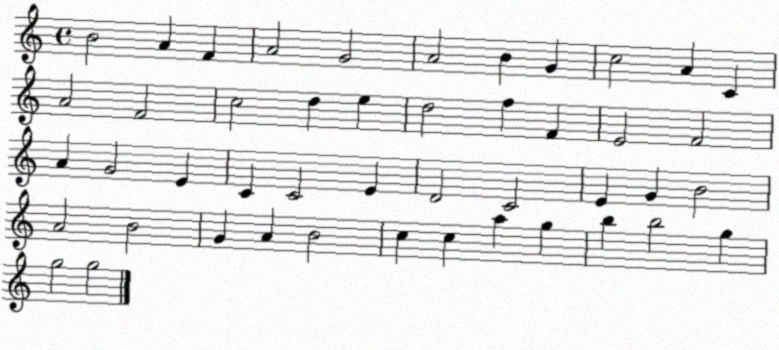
X:1
T:
M:C
L:1/8
K:C
B4 A2 F2 | A4 G4 | A4 B2 G2 | c4 A2 C2 |
A4 F4 | c4 d2 e2 | d4 f2 F2 | E4 F4 |
A2 G4 E2 | C2 C4 E2 | D4 C4 | E2 G2 B4 |
A4 B4 | G2 A2 B4 | c2 c2 a2 g2 | b2 b4 g2 |
g4 g4 |]